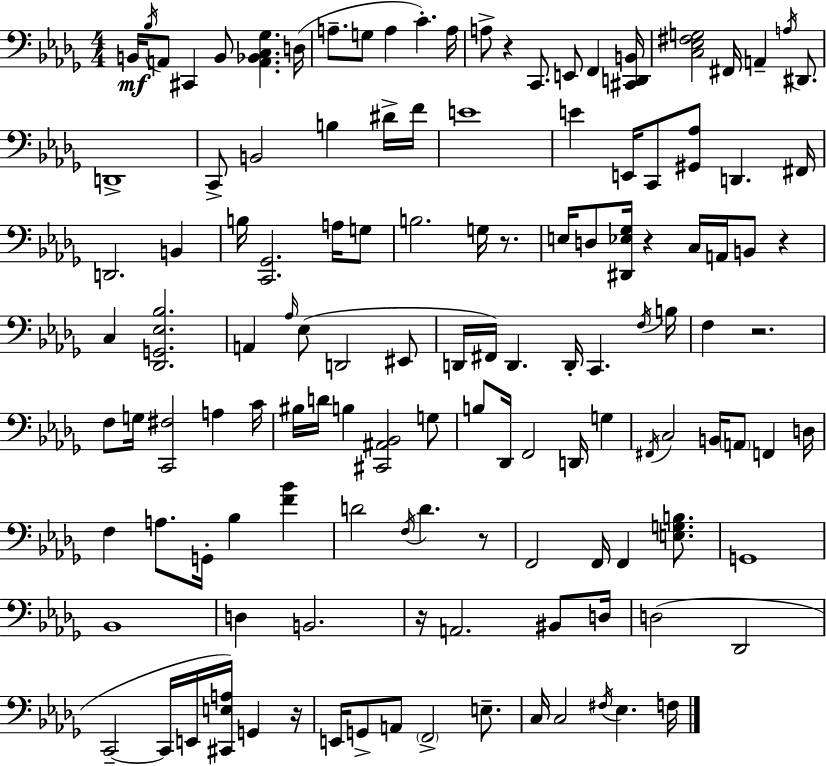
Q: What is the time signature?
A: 4/4